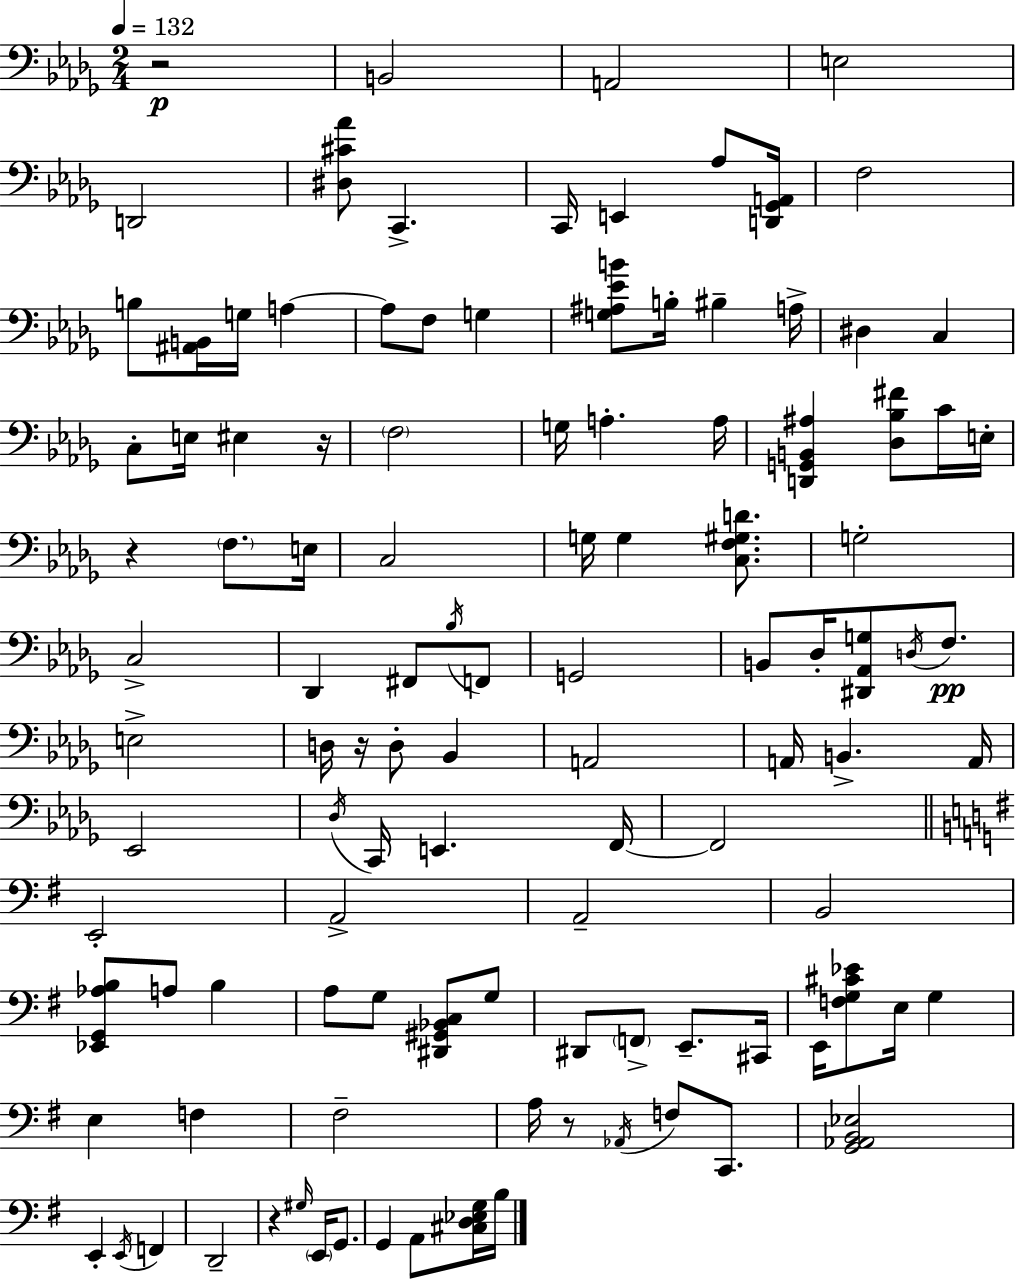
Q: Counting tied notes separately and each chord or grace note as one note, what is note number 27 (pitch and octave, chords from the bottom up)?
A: E#3